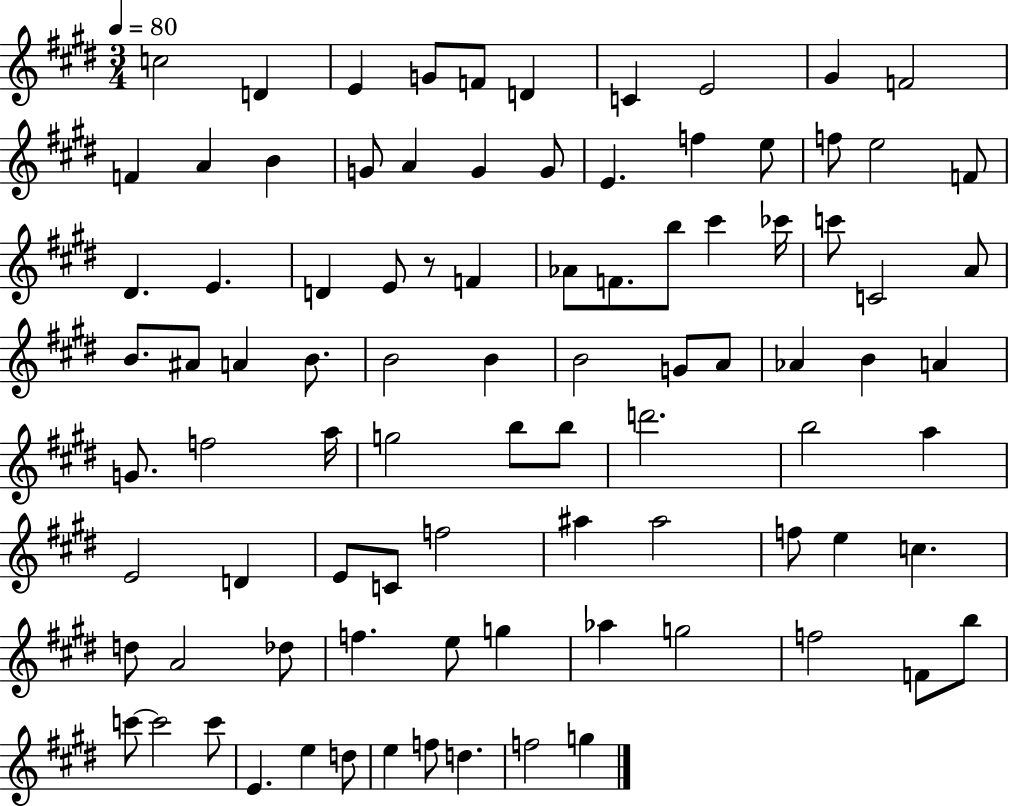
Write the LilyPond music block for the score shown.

{
  \clef treble
  \numericTimeSignature
  \time 3/4
  \key e \major
  \tempo 4 = 80
  c''2 d'4 | e'4 g'8 f'8 d'4 | c'4 e'2 | gis'4 f'2 | \break f'4 a'4 b'4 | g'8 a'4 g'4 g'8 | e'4. f''4 e''8 | f''8 e''2 f'8 | \break dis'4. e'4. | d'4 e'8 r8 f'4 | aes'8 f'8. b''8 cis'''4 ces'''16 | c'''8 c'2 a'8 | \break b'8. ais'8 a'4 b'8. | b'2 b'4 | b'2 g'8 a'8 | aes'4 b'4 a'4 | \break g'8. f''2 a''16 | g''2 b''8 b''8 | d'''2. | b''2 a''4 | \break e'2 d'4 | e'8 c'8 f''2 | ais''4 ais''2 | f''8 e''4 c''4. | \break d''8 a'2 des''8 | f''4. e''8 g''4 | aes''4 g''2 | f''2 f'8 b''8 | \break c'''8~ c'''2 c'''8 | e'4. e''4 d''8 | e''4 f''8 d''4. | f''2 g''4 | \break \bar "|."
}